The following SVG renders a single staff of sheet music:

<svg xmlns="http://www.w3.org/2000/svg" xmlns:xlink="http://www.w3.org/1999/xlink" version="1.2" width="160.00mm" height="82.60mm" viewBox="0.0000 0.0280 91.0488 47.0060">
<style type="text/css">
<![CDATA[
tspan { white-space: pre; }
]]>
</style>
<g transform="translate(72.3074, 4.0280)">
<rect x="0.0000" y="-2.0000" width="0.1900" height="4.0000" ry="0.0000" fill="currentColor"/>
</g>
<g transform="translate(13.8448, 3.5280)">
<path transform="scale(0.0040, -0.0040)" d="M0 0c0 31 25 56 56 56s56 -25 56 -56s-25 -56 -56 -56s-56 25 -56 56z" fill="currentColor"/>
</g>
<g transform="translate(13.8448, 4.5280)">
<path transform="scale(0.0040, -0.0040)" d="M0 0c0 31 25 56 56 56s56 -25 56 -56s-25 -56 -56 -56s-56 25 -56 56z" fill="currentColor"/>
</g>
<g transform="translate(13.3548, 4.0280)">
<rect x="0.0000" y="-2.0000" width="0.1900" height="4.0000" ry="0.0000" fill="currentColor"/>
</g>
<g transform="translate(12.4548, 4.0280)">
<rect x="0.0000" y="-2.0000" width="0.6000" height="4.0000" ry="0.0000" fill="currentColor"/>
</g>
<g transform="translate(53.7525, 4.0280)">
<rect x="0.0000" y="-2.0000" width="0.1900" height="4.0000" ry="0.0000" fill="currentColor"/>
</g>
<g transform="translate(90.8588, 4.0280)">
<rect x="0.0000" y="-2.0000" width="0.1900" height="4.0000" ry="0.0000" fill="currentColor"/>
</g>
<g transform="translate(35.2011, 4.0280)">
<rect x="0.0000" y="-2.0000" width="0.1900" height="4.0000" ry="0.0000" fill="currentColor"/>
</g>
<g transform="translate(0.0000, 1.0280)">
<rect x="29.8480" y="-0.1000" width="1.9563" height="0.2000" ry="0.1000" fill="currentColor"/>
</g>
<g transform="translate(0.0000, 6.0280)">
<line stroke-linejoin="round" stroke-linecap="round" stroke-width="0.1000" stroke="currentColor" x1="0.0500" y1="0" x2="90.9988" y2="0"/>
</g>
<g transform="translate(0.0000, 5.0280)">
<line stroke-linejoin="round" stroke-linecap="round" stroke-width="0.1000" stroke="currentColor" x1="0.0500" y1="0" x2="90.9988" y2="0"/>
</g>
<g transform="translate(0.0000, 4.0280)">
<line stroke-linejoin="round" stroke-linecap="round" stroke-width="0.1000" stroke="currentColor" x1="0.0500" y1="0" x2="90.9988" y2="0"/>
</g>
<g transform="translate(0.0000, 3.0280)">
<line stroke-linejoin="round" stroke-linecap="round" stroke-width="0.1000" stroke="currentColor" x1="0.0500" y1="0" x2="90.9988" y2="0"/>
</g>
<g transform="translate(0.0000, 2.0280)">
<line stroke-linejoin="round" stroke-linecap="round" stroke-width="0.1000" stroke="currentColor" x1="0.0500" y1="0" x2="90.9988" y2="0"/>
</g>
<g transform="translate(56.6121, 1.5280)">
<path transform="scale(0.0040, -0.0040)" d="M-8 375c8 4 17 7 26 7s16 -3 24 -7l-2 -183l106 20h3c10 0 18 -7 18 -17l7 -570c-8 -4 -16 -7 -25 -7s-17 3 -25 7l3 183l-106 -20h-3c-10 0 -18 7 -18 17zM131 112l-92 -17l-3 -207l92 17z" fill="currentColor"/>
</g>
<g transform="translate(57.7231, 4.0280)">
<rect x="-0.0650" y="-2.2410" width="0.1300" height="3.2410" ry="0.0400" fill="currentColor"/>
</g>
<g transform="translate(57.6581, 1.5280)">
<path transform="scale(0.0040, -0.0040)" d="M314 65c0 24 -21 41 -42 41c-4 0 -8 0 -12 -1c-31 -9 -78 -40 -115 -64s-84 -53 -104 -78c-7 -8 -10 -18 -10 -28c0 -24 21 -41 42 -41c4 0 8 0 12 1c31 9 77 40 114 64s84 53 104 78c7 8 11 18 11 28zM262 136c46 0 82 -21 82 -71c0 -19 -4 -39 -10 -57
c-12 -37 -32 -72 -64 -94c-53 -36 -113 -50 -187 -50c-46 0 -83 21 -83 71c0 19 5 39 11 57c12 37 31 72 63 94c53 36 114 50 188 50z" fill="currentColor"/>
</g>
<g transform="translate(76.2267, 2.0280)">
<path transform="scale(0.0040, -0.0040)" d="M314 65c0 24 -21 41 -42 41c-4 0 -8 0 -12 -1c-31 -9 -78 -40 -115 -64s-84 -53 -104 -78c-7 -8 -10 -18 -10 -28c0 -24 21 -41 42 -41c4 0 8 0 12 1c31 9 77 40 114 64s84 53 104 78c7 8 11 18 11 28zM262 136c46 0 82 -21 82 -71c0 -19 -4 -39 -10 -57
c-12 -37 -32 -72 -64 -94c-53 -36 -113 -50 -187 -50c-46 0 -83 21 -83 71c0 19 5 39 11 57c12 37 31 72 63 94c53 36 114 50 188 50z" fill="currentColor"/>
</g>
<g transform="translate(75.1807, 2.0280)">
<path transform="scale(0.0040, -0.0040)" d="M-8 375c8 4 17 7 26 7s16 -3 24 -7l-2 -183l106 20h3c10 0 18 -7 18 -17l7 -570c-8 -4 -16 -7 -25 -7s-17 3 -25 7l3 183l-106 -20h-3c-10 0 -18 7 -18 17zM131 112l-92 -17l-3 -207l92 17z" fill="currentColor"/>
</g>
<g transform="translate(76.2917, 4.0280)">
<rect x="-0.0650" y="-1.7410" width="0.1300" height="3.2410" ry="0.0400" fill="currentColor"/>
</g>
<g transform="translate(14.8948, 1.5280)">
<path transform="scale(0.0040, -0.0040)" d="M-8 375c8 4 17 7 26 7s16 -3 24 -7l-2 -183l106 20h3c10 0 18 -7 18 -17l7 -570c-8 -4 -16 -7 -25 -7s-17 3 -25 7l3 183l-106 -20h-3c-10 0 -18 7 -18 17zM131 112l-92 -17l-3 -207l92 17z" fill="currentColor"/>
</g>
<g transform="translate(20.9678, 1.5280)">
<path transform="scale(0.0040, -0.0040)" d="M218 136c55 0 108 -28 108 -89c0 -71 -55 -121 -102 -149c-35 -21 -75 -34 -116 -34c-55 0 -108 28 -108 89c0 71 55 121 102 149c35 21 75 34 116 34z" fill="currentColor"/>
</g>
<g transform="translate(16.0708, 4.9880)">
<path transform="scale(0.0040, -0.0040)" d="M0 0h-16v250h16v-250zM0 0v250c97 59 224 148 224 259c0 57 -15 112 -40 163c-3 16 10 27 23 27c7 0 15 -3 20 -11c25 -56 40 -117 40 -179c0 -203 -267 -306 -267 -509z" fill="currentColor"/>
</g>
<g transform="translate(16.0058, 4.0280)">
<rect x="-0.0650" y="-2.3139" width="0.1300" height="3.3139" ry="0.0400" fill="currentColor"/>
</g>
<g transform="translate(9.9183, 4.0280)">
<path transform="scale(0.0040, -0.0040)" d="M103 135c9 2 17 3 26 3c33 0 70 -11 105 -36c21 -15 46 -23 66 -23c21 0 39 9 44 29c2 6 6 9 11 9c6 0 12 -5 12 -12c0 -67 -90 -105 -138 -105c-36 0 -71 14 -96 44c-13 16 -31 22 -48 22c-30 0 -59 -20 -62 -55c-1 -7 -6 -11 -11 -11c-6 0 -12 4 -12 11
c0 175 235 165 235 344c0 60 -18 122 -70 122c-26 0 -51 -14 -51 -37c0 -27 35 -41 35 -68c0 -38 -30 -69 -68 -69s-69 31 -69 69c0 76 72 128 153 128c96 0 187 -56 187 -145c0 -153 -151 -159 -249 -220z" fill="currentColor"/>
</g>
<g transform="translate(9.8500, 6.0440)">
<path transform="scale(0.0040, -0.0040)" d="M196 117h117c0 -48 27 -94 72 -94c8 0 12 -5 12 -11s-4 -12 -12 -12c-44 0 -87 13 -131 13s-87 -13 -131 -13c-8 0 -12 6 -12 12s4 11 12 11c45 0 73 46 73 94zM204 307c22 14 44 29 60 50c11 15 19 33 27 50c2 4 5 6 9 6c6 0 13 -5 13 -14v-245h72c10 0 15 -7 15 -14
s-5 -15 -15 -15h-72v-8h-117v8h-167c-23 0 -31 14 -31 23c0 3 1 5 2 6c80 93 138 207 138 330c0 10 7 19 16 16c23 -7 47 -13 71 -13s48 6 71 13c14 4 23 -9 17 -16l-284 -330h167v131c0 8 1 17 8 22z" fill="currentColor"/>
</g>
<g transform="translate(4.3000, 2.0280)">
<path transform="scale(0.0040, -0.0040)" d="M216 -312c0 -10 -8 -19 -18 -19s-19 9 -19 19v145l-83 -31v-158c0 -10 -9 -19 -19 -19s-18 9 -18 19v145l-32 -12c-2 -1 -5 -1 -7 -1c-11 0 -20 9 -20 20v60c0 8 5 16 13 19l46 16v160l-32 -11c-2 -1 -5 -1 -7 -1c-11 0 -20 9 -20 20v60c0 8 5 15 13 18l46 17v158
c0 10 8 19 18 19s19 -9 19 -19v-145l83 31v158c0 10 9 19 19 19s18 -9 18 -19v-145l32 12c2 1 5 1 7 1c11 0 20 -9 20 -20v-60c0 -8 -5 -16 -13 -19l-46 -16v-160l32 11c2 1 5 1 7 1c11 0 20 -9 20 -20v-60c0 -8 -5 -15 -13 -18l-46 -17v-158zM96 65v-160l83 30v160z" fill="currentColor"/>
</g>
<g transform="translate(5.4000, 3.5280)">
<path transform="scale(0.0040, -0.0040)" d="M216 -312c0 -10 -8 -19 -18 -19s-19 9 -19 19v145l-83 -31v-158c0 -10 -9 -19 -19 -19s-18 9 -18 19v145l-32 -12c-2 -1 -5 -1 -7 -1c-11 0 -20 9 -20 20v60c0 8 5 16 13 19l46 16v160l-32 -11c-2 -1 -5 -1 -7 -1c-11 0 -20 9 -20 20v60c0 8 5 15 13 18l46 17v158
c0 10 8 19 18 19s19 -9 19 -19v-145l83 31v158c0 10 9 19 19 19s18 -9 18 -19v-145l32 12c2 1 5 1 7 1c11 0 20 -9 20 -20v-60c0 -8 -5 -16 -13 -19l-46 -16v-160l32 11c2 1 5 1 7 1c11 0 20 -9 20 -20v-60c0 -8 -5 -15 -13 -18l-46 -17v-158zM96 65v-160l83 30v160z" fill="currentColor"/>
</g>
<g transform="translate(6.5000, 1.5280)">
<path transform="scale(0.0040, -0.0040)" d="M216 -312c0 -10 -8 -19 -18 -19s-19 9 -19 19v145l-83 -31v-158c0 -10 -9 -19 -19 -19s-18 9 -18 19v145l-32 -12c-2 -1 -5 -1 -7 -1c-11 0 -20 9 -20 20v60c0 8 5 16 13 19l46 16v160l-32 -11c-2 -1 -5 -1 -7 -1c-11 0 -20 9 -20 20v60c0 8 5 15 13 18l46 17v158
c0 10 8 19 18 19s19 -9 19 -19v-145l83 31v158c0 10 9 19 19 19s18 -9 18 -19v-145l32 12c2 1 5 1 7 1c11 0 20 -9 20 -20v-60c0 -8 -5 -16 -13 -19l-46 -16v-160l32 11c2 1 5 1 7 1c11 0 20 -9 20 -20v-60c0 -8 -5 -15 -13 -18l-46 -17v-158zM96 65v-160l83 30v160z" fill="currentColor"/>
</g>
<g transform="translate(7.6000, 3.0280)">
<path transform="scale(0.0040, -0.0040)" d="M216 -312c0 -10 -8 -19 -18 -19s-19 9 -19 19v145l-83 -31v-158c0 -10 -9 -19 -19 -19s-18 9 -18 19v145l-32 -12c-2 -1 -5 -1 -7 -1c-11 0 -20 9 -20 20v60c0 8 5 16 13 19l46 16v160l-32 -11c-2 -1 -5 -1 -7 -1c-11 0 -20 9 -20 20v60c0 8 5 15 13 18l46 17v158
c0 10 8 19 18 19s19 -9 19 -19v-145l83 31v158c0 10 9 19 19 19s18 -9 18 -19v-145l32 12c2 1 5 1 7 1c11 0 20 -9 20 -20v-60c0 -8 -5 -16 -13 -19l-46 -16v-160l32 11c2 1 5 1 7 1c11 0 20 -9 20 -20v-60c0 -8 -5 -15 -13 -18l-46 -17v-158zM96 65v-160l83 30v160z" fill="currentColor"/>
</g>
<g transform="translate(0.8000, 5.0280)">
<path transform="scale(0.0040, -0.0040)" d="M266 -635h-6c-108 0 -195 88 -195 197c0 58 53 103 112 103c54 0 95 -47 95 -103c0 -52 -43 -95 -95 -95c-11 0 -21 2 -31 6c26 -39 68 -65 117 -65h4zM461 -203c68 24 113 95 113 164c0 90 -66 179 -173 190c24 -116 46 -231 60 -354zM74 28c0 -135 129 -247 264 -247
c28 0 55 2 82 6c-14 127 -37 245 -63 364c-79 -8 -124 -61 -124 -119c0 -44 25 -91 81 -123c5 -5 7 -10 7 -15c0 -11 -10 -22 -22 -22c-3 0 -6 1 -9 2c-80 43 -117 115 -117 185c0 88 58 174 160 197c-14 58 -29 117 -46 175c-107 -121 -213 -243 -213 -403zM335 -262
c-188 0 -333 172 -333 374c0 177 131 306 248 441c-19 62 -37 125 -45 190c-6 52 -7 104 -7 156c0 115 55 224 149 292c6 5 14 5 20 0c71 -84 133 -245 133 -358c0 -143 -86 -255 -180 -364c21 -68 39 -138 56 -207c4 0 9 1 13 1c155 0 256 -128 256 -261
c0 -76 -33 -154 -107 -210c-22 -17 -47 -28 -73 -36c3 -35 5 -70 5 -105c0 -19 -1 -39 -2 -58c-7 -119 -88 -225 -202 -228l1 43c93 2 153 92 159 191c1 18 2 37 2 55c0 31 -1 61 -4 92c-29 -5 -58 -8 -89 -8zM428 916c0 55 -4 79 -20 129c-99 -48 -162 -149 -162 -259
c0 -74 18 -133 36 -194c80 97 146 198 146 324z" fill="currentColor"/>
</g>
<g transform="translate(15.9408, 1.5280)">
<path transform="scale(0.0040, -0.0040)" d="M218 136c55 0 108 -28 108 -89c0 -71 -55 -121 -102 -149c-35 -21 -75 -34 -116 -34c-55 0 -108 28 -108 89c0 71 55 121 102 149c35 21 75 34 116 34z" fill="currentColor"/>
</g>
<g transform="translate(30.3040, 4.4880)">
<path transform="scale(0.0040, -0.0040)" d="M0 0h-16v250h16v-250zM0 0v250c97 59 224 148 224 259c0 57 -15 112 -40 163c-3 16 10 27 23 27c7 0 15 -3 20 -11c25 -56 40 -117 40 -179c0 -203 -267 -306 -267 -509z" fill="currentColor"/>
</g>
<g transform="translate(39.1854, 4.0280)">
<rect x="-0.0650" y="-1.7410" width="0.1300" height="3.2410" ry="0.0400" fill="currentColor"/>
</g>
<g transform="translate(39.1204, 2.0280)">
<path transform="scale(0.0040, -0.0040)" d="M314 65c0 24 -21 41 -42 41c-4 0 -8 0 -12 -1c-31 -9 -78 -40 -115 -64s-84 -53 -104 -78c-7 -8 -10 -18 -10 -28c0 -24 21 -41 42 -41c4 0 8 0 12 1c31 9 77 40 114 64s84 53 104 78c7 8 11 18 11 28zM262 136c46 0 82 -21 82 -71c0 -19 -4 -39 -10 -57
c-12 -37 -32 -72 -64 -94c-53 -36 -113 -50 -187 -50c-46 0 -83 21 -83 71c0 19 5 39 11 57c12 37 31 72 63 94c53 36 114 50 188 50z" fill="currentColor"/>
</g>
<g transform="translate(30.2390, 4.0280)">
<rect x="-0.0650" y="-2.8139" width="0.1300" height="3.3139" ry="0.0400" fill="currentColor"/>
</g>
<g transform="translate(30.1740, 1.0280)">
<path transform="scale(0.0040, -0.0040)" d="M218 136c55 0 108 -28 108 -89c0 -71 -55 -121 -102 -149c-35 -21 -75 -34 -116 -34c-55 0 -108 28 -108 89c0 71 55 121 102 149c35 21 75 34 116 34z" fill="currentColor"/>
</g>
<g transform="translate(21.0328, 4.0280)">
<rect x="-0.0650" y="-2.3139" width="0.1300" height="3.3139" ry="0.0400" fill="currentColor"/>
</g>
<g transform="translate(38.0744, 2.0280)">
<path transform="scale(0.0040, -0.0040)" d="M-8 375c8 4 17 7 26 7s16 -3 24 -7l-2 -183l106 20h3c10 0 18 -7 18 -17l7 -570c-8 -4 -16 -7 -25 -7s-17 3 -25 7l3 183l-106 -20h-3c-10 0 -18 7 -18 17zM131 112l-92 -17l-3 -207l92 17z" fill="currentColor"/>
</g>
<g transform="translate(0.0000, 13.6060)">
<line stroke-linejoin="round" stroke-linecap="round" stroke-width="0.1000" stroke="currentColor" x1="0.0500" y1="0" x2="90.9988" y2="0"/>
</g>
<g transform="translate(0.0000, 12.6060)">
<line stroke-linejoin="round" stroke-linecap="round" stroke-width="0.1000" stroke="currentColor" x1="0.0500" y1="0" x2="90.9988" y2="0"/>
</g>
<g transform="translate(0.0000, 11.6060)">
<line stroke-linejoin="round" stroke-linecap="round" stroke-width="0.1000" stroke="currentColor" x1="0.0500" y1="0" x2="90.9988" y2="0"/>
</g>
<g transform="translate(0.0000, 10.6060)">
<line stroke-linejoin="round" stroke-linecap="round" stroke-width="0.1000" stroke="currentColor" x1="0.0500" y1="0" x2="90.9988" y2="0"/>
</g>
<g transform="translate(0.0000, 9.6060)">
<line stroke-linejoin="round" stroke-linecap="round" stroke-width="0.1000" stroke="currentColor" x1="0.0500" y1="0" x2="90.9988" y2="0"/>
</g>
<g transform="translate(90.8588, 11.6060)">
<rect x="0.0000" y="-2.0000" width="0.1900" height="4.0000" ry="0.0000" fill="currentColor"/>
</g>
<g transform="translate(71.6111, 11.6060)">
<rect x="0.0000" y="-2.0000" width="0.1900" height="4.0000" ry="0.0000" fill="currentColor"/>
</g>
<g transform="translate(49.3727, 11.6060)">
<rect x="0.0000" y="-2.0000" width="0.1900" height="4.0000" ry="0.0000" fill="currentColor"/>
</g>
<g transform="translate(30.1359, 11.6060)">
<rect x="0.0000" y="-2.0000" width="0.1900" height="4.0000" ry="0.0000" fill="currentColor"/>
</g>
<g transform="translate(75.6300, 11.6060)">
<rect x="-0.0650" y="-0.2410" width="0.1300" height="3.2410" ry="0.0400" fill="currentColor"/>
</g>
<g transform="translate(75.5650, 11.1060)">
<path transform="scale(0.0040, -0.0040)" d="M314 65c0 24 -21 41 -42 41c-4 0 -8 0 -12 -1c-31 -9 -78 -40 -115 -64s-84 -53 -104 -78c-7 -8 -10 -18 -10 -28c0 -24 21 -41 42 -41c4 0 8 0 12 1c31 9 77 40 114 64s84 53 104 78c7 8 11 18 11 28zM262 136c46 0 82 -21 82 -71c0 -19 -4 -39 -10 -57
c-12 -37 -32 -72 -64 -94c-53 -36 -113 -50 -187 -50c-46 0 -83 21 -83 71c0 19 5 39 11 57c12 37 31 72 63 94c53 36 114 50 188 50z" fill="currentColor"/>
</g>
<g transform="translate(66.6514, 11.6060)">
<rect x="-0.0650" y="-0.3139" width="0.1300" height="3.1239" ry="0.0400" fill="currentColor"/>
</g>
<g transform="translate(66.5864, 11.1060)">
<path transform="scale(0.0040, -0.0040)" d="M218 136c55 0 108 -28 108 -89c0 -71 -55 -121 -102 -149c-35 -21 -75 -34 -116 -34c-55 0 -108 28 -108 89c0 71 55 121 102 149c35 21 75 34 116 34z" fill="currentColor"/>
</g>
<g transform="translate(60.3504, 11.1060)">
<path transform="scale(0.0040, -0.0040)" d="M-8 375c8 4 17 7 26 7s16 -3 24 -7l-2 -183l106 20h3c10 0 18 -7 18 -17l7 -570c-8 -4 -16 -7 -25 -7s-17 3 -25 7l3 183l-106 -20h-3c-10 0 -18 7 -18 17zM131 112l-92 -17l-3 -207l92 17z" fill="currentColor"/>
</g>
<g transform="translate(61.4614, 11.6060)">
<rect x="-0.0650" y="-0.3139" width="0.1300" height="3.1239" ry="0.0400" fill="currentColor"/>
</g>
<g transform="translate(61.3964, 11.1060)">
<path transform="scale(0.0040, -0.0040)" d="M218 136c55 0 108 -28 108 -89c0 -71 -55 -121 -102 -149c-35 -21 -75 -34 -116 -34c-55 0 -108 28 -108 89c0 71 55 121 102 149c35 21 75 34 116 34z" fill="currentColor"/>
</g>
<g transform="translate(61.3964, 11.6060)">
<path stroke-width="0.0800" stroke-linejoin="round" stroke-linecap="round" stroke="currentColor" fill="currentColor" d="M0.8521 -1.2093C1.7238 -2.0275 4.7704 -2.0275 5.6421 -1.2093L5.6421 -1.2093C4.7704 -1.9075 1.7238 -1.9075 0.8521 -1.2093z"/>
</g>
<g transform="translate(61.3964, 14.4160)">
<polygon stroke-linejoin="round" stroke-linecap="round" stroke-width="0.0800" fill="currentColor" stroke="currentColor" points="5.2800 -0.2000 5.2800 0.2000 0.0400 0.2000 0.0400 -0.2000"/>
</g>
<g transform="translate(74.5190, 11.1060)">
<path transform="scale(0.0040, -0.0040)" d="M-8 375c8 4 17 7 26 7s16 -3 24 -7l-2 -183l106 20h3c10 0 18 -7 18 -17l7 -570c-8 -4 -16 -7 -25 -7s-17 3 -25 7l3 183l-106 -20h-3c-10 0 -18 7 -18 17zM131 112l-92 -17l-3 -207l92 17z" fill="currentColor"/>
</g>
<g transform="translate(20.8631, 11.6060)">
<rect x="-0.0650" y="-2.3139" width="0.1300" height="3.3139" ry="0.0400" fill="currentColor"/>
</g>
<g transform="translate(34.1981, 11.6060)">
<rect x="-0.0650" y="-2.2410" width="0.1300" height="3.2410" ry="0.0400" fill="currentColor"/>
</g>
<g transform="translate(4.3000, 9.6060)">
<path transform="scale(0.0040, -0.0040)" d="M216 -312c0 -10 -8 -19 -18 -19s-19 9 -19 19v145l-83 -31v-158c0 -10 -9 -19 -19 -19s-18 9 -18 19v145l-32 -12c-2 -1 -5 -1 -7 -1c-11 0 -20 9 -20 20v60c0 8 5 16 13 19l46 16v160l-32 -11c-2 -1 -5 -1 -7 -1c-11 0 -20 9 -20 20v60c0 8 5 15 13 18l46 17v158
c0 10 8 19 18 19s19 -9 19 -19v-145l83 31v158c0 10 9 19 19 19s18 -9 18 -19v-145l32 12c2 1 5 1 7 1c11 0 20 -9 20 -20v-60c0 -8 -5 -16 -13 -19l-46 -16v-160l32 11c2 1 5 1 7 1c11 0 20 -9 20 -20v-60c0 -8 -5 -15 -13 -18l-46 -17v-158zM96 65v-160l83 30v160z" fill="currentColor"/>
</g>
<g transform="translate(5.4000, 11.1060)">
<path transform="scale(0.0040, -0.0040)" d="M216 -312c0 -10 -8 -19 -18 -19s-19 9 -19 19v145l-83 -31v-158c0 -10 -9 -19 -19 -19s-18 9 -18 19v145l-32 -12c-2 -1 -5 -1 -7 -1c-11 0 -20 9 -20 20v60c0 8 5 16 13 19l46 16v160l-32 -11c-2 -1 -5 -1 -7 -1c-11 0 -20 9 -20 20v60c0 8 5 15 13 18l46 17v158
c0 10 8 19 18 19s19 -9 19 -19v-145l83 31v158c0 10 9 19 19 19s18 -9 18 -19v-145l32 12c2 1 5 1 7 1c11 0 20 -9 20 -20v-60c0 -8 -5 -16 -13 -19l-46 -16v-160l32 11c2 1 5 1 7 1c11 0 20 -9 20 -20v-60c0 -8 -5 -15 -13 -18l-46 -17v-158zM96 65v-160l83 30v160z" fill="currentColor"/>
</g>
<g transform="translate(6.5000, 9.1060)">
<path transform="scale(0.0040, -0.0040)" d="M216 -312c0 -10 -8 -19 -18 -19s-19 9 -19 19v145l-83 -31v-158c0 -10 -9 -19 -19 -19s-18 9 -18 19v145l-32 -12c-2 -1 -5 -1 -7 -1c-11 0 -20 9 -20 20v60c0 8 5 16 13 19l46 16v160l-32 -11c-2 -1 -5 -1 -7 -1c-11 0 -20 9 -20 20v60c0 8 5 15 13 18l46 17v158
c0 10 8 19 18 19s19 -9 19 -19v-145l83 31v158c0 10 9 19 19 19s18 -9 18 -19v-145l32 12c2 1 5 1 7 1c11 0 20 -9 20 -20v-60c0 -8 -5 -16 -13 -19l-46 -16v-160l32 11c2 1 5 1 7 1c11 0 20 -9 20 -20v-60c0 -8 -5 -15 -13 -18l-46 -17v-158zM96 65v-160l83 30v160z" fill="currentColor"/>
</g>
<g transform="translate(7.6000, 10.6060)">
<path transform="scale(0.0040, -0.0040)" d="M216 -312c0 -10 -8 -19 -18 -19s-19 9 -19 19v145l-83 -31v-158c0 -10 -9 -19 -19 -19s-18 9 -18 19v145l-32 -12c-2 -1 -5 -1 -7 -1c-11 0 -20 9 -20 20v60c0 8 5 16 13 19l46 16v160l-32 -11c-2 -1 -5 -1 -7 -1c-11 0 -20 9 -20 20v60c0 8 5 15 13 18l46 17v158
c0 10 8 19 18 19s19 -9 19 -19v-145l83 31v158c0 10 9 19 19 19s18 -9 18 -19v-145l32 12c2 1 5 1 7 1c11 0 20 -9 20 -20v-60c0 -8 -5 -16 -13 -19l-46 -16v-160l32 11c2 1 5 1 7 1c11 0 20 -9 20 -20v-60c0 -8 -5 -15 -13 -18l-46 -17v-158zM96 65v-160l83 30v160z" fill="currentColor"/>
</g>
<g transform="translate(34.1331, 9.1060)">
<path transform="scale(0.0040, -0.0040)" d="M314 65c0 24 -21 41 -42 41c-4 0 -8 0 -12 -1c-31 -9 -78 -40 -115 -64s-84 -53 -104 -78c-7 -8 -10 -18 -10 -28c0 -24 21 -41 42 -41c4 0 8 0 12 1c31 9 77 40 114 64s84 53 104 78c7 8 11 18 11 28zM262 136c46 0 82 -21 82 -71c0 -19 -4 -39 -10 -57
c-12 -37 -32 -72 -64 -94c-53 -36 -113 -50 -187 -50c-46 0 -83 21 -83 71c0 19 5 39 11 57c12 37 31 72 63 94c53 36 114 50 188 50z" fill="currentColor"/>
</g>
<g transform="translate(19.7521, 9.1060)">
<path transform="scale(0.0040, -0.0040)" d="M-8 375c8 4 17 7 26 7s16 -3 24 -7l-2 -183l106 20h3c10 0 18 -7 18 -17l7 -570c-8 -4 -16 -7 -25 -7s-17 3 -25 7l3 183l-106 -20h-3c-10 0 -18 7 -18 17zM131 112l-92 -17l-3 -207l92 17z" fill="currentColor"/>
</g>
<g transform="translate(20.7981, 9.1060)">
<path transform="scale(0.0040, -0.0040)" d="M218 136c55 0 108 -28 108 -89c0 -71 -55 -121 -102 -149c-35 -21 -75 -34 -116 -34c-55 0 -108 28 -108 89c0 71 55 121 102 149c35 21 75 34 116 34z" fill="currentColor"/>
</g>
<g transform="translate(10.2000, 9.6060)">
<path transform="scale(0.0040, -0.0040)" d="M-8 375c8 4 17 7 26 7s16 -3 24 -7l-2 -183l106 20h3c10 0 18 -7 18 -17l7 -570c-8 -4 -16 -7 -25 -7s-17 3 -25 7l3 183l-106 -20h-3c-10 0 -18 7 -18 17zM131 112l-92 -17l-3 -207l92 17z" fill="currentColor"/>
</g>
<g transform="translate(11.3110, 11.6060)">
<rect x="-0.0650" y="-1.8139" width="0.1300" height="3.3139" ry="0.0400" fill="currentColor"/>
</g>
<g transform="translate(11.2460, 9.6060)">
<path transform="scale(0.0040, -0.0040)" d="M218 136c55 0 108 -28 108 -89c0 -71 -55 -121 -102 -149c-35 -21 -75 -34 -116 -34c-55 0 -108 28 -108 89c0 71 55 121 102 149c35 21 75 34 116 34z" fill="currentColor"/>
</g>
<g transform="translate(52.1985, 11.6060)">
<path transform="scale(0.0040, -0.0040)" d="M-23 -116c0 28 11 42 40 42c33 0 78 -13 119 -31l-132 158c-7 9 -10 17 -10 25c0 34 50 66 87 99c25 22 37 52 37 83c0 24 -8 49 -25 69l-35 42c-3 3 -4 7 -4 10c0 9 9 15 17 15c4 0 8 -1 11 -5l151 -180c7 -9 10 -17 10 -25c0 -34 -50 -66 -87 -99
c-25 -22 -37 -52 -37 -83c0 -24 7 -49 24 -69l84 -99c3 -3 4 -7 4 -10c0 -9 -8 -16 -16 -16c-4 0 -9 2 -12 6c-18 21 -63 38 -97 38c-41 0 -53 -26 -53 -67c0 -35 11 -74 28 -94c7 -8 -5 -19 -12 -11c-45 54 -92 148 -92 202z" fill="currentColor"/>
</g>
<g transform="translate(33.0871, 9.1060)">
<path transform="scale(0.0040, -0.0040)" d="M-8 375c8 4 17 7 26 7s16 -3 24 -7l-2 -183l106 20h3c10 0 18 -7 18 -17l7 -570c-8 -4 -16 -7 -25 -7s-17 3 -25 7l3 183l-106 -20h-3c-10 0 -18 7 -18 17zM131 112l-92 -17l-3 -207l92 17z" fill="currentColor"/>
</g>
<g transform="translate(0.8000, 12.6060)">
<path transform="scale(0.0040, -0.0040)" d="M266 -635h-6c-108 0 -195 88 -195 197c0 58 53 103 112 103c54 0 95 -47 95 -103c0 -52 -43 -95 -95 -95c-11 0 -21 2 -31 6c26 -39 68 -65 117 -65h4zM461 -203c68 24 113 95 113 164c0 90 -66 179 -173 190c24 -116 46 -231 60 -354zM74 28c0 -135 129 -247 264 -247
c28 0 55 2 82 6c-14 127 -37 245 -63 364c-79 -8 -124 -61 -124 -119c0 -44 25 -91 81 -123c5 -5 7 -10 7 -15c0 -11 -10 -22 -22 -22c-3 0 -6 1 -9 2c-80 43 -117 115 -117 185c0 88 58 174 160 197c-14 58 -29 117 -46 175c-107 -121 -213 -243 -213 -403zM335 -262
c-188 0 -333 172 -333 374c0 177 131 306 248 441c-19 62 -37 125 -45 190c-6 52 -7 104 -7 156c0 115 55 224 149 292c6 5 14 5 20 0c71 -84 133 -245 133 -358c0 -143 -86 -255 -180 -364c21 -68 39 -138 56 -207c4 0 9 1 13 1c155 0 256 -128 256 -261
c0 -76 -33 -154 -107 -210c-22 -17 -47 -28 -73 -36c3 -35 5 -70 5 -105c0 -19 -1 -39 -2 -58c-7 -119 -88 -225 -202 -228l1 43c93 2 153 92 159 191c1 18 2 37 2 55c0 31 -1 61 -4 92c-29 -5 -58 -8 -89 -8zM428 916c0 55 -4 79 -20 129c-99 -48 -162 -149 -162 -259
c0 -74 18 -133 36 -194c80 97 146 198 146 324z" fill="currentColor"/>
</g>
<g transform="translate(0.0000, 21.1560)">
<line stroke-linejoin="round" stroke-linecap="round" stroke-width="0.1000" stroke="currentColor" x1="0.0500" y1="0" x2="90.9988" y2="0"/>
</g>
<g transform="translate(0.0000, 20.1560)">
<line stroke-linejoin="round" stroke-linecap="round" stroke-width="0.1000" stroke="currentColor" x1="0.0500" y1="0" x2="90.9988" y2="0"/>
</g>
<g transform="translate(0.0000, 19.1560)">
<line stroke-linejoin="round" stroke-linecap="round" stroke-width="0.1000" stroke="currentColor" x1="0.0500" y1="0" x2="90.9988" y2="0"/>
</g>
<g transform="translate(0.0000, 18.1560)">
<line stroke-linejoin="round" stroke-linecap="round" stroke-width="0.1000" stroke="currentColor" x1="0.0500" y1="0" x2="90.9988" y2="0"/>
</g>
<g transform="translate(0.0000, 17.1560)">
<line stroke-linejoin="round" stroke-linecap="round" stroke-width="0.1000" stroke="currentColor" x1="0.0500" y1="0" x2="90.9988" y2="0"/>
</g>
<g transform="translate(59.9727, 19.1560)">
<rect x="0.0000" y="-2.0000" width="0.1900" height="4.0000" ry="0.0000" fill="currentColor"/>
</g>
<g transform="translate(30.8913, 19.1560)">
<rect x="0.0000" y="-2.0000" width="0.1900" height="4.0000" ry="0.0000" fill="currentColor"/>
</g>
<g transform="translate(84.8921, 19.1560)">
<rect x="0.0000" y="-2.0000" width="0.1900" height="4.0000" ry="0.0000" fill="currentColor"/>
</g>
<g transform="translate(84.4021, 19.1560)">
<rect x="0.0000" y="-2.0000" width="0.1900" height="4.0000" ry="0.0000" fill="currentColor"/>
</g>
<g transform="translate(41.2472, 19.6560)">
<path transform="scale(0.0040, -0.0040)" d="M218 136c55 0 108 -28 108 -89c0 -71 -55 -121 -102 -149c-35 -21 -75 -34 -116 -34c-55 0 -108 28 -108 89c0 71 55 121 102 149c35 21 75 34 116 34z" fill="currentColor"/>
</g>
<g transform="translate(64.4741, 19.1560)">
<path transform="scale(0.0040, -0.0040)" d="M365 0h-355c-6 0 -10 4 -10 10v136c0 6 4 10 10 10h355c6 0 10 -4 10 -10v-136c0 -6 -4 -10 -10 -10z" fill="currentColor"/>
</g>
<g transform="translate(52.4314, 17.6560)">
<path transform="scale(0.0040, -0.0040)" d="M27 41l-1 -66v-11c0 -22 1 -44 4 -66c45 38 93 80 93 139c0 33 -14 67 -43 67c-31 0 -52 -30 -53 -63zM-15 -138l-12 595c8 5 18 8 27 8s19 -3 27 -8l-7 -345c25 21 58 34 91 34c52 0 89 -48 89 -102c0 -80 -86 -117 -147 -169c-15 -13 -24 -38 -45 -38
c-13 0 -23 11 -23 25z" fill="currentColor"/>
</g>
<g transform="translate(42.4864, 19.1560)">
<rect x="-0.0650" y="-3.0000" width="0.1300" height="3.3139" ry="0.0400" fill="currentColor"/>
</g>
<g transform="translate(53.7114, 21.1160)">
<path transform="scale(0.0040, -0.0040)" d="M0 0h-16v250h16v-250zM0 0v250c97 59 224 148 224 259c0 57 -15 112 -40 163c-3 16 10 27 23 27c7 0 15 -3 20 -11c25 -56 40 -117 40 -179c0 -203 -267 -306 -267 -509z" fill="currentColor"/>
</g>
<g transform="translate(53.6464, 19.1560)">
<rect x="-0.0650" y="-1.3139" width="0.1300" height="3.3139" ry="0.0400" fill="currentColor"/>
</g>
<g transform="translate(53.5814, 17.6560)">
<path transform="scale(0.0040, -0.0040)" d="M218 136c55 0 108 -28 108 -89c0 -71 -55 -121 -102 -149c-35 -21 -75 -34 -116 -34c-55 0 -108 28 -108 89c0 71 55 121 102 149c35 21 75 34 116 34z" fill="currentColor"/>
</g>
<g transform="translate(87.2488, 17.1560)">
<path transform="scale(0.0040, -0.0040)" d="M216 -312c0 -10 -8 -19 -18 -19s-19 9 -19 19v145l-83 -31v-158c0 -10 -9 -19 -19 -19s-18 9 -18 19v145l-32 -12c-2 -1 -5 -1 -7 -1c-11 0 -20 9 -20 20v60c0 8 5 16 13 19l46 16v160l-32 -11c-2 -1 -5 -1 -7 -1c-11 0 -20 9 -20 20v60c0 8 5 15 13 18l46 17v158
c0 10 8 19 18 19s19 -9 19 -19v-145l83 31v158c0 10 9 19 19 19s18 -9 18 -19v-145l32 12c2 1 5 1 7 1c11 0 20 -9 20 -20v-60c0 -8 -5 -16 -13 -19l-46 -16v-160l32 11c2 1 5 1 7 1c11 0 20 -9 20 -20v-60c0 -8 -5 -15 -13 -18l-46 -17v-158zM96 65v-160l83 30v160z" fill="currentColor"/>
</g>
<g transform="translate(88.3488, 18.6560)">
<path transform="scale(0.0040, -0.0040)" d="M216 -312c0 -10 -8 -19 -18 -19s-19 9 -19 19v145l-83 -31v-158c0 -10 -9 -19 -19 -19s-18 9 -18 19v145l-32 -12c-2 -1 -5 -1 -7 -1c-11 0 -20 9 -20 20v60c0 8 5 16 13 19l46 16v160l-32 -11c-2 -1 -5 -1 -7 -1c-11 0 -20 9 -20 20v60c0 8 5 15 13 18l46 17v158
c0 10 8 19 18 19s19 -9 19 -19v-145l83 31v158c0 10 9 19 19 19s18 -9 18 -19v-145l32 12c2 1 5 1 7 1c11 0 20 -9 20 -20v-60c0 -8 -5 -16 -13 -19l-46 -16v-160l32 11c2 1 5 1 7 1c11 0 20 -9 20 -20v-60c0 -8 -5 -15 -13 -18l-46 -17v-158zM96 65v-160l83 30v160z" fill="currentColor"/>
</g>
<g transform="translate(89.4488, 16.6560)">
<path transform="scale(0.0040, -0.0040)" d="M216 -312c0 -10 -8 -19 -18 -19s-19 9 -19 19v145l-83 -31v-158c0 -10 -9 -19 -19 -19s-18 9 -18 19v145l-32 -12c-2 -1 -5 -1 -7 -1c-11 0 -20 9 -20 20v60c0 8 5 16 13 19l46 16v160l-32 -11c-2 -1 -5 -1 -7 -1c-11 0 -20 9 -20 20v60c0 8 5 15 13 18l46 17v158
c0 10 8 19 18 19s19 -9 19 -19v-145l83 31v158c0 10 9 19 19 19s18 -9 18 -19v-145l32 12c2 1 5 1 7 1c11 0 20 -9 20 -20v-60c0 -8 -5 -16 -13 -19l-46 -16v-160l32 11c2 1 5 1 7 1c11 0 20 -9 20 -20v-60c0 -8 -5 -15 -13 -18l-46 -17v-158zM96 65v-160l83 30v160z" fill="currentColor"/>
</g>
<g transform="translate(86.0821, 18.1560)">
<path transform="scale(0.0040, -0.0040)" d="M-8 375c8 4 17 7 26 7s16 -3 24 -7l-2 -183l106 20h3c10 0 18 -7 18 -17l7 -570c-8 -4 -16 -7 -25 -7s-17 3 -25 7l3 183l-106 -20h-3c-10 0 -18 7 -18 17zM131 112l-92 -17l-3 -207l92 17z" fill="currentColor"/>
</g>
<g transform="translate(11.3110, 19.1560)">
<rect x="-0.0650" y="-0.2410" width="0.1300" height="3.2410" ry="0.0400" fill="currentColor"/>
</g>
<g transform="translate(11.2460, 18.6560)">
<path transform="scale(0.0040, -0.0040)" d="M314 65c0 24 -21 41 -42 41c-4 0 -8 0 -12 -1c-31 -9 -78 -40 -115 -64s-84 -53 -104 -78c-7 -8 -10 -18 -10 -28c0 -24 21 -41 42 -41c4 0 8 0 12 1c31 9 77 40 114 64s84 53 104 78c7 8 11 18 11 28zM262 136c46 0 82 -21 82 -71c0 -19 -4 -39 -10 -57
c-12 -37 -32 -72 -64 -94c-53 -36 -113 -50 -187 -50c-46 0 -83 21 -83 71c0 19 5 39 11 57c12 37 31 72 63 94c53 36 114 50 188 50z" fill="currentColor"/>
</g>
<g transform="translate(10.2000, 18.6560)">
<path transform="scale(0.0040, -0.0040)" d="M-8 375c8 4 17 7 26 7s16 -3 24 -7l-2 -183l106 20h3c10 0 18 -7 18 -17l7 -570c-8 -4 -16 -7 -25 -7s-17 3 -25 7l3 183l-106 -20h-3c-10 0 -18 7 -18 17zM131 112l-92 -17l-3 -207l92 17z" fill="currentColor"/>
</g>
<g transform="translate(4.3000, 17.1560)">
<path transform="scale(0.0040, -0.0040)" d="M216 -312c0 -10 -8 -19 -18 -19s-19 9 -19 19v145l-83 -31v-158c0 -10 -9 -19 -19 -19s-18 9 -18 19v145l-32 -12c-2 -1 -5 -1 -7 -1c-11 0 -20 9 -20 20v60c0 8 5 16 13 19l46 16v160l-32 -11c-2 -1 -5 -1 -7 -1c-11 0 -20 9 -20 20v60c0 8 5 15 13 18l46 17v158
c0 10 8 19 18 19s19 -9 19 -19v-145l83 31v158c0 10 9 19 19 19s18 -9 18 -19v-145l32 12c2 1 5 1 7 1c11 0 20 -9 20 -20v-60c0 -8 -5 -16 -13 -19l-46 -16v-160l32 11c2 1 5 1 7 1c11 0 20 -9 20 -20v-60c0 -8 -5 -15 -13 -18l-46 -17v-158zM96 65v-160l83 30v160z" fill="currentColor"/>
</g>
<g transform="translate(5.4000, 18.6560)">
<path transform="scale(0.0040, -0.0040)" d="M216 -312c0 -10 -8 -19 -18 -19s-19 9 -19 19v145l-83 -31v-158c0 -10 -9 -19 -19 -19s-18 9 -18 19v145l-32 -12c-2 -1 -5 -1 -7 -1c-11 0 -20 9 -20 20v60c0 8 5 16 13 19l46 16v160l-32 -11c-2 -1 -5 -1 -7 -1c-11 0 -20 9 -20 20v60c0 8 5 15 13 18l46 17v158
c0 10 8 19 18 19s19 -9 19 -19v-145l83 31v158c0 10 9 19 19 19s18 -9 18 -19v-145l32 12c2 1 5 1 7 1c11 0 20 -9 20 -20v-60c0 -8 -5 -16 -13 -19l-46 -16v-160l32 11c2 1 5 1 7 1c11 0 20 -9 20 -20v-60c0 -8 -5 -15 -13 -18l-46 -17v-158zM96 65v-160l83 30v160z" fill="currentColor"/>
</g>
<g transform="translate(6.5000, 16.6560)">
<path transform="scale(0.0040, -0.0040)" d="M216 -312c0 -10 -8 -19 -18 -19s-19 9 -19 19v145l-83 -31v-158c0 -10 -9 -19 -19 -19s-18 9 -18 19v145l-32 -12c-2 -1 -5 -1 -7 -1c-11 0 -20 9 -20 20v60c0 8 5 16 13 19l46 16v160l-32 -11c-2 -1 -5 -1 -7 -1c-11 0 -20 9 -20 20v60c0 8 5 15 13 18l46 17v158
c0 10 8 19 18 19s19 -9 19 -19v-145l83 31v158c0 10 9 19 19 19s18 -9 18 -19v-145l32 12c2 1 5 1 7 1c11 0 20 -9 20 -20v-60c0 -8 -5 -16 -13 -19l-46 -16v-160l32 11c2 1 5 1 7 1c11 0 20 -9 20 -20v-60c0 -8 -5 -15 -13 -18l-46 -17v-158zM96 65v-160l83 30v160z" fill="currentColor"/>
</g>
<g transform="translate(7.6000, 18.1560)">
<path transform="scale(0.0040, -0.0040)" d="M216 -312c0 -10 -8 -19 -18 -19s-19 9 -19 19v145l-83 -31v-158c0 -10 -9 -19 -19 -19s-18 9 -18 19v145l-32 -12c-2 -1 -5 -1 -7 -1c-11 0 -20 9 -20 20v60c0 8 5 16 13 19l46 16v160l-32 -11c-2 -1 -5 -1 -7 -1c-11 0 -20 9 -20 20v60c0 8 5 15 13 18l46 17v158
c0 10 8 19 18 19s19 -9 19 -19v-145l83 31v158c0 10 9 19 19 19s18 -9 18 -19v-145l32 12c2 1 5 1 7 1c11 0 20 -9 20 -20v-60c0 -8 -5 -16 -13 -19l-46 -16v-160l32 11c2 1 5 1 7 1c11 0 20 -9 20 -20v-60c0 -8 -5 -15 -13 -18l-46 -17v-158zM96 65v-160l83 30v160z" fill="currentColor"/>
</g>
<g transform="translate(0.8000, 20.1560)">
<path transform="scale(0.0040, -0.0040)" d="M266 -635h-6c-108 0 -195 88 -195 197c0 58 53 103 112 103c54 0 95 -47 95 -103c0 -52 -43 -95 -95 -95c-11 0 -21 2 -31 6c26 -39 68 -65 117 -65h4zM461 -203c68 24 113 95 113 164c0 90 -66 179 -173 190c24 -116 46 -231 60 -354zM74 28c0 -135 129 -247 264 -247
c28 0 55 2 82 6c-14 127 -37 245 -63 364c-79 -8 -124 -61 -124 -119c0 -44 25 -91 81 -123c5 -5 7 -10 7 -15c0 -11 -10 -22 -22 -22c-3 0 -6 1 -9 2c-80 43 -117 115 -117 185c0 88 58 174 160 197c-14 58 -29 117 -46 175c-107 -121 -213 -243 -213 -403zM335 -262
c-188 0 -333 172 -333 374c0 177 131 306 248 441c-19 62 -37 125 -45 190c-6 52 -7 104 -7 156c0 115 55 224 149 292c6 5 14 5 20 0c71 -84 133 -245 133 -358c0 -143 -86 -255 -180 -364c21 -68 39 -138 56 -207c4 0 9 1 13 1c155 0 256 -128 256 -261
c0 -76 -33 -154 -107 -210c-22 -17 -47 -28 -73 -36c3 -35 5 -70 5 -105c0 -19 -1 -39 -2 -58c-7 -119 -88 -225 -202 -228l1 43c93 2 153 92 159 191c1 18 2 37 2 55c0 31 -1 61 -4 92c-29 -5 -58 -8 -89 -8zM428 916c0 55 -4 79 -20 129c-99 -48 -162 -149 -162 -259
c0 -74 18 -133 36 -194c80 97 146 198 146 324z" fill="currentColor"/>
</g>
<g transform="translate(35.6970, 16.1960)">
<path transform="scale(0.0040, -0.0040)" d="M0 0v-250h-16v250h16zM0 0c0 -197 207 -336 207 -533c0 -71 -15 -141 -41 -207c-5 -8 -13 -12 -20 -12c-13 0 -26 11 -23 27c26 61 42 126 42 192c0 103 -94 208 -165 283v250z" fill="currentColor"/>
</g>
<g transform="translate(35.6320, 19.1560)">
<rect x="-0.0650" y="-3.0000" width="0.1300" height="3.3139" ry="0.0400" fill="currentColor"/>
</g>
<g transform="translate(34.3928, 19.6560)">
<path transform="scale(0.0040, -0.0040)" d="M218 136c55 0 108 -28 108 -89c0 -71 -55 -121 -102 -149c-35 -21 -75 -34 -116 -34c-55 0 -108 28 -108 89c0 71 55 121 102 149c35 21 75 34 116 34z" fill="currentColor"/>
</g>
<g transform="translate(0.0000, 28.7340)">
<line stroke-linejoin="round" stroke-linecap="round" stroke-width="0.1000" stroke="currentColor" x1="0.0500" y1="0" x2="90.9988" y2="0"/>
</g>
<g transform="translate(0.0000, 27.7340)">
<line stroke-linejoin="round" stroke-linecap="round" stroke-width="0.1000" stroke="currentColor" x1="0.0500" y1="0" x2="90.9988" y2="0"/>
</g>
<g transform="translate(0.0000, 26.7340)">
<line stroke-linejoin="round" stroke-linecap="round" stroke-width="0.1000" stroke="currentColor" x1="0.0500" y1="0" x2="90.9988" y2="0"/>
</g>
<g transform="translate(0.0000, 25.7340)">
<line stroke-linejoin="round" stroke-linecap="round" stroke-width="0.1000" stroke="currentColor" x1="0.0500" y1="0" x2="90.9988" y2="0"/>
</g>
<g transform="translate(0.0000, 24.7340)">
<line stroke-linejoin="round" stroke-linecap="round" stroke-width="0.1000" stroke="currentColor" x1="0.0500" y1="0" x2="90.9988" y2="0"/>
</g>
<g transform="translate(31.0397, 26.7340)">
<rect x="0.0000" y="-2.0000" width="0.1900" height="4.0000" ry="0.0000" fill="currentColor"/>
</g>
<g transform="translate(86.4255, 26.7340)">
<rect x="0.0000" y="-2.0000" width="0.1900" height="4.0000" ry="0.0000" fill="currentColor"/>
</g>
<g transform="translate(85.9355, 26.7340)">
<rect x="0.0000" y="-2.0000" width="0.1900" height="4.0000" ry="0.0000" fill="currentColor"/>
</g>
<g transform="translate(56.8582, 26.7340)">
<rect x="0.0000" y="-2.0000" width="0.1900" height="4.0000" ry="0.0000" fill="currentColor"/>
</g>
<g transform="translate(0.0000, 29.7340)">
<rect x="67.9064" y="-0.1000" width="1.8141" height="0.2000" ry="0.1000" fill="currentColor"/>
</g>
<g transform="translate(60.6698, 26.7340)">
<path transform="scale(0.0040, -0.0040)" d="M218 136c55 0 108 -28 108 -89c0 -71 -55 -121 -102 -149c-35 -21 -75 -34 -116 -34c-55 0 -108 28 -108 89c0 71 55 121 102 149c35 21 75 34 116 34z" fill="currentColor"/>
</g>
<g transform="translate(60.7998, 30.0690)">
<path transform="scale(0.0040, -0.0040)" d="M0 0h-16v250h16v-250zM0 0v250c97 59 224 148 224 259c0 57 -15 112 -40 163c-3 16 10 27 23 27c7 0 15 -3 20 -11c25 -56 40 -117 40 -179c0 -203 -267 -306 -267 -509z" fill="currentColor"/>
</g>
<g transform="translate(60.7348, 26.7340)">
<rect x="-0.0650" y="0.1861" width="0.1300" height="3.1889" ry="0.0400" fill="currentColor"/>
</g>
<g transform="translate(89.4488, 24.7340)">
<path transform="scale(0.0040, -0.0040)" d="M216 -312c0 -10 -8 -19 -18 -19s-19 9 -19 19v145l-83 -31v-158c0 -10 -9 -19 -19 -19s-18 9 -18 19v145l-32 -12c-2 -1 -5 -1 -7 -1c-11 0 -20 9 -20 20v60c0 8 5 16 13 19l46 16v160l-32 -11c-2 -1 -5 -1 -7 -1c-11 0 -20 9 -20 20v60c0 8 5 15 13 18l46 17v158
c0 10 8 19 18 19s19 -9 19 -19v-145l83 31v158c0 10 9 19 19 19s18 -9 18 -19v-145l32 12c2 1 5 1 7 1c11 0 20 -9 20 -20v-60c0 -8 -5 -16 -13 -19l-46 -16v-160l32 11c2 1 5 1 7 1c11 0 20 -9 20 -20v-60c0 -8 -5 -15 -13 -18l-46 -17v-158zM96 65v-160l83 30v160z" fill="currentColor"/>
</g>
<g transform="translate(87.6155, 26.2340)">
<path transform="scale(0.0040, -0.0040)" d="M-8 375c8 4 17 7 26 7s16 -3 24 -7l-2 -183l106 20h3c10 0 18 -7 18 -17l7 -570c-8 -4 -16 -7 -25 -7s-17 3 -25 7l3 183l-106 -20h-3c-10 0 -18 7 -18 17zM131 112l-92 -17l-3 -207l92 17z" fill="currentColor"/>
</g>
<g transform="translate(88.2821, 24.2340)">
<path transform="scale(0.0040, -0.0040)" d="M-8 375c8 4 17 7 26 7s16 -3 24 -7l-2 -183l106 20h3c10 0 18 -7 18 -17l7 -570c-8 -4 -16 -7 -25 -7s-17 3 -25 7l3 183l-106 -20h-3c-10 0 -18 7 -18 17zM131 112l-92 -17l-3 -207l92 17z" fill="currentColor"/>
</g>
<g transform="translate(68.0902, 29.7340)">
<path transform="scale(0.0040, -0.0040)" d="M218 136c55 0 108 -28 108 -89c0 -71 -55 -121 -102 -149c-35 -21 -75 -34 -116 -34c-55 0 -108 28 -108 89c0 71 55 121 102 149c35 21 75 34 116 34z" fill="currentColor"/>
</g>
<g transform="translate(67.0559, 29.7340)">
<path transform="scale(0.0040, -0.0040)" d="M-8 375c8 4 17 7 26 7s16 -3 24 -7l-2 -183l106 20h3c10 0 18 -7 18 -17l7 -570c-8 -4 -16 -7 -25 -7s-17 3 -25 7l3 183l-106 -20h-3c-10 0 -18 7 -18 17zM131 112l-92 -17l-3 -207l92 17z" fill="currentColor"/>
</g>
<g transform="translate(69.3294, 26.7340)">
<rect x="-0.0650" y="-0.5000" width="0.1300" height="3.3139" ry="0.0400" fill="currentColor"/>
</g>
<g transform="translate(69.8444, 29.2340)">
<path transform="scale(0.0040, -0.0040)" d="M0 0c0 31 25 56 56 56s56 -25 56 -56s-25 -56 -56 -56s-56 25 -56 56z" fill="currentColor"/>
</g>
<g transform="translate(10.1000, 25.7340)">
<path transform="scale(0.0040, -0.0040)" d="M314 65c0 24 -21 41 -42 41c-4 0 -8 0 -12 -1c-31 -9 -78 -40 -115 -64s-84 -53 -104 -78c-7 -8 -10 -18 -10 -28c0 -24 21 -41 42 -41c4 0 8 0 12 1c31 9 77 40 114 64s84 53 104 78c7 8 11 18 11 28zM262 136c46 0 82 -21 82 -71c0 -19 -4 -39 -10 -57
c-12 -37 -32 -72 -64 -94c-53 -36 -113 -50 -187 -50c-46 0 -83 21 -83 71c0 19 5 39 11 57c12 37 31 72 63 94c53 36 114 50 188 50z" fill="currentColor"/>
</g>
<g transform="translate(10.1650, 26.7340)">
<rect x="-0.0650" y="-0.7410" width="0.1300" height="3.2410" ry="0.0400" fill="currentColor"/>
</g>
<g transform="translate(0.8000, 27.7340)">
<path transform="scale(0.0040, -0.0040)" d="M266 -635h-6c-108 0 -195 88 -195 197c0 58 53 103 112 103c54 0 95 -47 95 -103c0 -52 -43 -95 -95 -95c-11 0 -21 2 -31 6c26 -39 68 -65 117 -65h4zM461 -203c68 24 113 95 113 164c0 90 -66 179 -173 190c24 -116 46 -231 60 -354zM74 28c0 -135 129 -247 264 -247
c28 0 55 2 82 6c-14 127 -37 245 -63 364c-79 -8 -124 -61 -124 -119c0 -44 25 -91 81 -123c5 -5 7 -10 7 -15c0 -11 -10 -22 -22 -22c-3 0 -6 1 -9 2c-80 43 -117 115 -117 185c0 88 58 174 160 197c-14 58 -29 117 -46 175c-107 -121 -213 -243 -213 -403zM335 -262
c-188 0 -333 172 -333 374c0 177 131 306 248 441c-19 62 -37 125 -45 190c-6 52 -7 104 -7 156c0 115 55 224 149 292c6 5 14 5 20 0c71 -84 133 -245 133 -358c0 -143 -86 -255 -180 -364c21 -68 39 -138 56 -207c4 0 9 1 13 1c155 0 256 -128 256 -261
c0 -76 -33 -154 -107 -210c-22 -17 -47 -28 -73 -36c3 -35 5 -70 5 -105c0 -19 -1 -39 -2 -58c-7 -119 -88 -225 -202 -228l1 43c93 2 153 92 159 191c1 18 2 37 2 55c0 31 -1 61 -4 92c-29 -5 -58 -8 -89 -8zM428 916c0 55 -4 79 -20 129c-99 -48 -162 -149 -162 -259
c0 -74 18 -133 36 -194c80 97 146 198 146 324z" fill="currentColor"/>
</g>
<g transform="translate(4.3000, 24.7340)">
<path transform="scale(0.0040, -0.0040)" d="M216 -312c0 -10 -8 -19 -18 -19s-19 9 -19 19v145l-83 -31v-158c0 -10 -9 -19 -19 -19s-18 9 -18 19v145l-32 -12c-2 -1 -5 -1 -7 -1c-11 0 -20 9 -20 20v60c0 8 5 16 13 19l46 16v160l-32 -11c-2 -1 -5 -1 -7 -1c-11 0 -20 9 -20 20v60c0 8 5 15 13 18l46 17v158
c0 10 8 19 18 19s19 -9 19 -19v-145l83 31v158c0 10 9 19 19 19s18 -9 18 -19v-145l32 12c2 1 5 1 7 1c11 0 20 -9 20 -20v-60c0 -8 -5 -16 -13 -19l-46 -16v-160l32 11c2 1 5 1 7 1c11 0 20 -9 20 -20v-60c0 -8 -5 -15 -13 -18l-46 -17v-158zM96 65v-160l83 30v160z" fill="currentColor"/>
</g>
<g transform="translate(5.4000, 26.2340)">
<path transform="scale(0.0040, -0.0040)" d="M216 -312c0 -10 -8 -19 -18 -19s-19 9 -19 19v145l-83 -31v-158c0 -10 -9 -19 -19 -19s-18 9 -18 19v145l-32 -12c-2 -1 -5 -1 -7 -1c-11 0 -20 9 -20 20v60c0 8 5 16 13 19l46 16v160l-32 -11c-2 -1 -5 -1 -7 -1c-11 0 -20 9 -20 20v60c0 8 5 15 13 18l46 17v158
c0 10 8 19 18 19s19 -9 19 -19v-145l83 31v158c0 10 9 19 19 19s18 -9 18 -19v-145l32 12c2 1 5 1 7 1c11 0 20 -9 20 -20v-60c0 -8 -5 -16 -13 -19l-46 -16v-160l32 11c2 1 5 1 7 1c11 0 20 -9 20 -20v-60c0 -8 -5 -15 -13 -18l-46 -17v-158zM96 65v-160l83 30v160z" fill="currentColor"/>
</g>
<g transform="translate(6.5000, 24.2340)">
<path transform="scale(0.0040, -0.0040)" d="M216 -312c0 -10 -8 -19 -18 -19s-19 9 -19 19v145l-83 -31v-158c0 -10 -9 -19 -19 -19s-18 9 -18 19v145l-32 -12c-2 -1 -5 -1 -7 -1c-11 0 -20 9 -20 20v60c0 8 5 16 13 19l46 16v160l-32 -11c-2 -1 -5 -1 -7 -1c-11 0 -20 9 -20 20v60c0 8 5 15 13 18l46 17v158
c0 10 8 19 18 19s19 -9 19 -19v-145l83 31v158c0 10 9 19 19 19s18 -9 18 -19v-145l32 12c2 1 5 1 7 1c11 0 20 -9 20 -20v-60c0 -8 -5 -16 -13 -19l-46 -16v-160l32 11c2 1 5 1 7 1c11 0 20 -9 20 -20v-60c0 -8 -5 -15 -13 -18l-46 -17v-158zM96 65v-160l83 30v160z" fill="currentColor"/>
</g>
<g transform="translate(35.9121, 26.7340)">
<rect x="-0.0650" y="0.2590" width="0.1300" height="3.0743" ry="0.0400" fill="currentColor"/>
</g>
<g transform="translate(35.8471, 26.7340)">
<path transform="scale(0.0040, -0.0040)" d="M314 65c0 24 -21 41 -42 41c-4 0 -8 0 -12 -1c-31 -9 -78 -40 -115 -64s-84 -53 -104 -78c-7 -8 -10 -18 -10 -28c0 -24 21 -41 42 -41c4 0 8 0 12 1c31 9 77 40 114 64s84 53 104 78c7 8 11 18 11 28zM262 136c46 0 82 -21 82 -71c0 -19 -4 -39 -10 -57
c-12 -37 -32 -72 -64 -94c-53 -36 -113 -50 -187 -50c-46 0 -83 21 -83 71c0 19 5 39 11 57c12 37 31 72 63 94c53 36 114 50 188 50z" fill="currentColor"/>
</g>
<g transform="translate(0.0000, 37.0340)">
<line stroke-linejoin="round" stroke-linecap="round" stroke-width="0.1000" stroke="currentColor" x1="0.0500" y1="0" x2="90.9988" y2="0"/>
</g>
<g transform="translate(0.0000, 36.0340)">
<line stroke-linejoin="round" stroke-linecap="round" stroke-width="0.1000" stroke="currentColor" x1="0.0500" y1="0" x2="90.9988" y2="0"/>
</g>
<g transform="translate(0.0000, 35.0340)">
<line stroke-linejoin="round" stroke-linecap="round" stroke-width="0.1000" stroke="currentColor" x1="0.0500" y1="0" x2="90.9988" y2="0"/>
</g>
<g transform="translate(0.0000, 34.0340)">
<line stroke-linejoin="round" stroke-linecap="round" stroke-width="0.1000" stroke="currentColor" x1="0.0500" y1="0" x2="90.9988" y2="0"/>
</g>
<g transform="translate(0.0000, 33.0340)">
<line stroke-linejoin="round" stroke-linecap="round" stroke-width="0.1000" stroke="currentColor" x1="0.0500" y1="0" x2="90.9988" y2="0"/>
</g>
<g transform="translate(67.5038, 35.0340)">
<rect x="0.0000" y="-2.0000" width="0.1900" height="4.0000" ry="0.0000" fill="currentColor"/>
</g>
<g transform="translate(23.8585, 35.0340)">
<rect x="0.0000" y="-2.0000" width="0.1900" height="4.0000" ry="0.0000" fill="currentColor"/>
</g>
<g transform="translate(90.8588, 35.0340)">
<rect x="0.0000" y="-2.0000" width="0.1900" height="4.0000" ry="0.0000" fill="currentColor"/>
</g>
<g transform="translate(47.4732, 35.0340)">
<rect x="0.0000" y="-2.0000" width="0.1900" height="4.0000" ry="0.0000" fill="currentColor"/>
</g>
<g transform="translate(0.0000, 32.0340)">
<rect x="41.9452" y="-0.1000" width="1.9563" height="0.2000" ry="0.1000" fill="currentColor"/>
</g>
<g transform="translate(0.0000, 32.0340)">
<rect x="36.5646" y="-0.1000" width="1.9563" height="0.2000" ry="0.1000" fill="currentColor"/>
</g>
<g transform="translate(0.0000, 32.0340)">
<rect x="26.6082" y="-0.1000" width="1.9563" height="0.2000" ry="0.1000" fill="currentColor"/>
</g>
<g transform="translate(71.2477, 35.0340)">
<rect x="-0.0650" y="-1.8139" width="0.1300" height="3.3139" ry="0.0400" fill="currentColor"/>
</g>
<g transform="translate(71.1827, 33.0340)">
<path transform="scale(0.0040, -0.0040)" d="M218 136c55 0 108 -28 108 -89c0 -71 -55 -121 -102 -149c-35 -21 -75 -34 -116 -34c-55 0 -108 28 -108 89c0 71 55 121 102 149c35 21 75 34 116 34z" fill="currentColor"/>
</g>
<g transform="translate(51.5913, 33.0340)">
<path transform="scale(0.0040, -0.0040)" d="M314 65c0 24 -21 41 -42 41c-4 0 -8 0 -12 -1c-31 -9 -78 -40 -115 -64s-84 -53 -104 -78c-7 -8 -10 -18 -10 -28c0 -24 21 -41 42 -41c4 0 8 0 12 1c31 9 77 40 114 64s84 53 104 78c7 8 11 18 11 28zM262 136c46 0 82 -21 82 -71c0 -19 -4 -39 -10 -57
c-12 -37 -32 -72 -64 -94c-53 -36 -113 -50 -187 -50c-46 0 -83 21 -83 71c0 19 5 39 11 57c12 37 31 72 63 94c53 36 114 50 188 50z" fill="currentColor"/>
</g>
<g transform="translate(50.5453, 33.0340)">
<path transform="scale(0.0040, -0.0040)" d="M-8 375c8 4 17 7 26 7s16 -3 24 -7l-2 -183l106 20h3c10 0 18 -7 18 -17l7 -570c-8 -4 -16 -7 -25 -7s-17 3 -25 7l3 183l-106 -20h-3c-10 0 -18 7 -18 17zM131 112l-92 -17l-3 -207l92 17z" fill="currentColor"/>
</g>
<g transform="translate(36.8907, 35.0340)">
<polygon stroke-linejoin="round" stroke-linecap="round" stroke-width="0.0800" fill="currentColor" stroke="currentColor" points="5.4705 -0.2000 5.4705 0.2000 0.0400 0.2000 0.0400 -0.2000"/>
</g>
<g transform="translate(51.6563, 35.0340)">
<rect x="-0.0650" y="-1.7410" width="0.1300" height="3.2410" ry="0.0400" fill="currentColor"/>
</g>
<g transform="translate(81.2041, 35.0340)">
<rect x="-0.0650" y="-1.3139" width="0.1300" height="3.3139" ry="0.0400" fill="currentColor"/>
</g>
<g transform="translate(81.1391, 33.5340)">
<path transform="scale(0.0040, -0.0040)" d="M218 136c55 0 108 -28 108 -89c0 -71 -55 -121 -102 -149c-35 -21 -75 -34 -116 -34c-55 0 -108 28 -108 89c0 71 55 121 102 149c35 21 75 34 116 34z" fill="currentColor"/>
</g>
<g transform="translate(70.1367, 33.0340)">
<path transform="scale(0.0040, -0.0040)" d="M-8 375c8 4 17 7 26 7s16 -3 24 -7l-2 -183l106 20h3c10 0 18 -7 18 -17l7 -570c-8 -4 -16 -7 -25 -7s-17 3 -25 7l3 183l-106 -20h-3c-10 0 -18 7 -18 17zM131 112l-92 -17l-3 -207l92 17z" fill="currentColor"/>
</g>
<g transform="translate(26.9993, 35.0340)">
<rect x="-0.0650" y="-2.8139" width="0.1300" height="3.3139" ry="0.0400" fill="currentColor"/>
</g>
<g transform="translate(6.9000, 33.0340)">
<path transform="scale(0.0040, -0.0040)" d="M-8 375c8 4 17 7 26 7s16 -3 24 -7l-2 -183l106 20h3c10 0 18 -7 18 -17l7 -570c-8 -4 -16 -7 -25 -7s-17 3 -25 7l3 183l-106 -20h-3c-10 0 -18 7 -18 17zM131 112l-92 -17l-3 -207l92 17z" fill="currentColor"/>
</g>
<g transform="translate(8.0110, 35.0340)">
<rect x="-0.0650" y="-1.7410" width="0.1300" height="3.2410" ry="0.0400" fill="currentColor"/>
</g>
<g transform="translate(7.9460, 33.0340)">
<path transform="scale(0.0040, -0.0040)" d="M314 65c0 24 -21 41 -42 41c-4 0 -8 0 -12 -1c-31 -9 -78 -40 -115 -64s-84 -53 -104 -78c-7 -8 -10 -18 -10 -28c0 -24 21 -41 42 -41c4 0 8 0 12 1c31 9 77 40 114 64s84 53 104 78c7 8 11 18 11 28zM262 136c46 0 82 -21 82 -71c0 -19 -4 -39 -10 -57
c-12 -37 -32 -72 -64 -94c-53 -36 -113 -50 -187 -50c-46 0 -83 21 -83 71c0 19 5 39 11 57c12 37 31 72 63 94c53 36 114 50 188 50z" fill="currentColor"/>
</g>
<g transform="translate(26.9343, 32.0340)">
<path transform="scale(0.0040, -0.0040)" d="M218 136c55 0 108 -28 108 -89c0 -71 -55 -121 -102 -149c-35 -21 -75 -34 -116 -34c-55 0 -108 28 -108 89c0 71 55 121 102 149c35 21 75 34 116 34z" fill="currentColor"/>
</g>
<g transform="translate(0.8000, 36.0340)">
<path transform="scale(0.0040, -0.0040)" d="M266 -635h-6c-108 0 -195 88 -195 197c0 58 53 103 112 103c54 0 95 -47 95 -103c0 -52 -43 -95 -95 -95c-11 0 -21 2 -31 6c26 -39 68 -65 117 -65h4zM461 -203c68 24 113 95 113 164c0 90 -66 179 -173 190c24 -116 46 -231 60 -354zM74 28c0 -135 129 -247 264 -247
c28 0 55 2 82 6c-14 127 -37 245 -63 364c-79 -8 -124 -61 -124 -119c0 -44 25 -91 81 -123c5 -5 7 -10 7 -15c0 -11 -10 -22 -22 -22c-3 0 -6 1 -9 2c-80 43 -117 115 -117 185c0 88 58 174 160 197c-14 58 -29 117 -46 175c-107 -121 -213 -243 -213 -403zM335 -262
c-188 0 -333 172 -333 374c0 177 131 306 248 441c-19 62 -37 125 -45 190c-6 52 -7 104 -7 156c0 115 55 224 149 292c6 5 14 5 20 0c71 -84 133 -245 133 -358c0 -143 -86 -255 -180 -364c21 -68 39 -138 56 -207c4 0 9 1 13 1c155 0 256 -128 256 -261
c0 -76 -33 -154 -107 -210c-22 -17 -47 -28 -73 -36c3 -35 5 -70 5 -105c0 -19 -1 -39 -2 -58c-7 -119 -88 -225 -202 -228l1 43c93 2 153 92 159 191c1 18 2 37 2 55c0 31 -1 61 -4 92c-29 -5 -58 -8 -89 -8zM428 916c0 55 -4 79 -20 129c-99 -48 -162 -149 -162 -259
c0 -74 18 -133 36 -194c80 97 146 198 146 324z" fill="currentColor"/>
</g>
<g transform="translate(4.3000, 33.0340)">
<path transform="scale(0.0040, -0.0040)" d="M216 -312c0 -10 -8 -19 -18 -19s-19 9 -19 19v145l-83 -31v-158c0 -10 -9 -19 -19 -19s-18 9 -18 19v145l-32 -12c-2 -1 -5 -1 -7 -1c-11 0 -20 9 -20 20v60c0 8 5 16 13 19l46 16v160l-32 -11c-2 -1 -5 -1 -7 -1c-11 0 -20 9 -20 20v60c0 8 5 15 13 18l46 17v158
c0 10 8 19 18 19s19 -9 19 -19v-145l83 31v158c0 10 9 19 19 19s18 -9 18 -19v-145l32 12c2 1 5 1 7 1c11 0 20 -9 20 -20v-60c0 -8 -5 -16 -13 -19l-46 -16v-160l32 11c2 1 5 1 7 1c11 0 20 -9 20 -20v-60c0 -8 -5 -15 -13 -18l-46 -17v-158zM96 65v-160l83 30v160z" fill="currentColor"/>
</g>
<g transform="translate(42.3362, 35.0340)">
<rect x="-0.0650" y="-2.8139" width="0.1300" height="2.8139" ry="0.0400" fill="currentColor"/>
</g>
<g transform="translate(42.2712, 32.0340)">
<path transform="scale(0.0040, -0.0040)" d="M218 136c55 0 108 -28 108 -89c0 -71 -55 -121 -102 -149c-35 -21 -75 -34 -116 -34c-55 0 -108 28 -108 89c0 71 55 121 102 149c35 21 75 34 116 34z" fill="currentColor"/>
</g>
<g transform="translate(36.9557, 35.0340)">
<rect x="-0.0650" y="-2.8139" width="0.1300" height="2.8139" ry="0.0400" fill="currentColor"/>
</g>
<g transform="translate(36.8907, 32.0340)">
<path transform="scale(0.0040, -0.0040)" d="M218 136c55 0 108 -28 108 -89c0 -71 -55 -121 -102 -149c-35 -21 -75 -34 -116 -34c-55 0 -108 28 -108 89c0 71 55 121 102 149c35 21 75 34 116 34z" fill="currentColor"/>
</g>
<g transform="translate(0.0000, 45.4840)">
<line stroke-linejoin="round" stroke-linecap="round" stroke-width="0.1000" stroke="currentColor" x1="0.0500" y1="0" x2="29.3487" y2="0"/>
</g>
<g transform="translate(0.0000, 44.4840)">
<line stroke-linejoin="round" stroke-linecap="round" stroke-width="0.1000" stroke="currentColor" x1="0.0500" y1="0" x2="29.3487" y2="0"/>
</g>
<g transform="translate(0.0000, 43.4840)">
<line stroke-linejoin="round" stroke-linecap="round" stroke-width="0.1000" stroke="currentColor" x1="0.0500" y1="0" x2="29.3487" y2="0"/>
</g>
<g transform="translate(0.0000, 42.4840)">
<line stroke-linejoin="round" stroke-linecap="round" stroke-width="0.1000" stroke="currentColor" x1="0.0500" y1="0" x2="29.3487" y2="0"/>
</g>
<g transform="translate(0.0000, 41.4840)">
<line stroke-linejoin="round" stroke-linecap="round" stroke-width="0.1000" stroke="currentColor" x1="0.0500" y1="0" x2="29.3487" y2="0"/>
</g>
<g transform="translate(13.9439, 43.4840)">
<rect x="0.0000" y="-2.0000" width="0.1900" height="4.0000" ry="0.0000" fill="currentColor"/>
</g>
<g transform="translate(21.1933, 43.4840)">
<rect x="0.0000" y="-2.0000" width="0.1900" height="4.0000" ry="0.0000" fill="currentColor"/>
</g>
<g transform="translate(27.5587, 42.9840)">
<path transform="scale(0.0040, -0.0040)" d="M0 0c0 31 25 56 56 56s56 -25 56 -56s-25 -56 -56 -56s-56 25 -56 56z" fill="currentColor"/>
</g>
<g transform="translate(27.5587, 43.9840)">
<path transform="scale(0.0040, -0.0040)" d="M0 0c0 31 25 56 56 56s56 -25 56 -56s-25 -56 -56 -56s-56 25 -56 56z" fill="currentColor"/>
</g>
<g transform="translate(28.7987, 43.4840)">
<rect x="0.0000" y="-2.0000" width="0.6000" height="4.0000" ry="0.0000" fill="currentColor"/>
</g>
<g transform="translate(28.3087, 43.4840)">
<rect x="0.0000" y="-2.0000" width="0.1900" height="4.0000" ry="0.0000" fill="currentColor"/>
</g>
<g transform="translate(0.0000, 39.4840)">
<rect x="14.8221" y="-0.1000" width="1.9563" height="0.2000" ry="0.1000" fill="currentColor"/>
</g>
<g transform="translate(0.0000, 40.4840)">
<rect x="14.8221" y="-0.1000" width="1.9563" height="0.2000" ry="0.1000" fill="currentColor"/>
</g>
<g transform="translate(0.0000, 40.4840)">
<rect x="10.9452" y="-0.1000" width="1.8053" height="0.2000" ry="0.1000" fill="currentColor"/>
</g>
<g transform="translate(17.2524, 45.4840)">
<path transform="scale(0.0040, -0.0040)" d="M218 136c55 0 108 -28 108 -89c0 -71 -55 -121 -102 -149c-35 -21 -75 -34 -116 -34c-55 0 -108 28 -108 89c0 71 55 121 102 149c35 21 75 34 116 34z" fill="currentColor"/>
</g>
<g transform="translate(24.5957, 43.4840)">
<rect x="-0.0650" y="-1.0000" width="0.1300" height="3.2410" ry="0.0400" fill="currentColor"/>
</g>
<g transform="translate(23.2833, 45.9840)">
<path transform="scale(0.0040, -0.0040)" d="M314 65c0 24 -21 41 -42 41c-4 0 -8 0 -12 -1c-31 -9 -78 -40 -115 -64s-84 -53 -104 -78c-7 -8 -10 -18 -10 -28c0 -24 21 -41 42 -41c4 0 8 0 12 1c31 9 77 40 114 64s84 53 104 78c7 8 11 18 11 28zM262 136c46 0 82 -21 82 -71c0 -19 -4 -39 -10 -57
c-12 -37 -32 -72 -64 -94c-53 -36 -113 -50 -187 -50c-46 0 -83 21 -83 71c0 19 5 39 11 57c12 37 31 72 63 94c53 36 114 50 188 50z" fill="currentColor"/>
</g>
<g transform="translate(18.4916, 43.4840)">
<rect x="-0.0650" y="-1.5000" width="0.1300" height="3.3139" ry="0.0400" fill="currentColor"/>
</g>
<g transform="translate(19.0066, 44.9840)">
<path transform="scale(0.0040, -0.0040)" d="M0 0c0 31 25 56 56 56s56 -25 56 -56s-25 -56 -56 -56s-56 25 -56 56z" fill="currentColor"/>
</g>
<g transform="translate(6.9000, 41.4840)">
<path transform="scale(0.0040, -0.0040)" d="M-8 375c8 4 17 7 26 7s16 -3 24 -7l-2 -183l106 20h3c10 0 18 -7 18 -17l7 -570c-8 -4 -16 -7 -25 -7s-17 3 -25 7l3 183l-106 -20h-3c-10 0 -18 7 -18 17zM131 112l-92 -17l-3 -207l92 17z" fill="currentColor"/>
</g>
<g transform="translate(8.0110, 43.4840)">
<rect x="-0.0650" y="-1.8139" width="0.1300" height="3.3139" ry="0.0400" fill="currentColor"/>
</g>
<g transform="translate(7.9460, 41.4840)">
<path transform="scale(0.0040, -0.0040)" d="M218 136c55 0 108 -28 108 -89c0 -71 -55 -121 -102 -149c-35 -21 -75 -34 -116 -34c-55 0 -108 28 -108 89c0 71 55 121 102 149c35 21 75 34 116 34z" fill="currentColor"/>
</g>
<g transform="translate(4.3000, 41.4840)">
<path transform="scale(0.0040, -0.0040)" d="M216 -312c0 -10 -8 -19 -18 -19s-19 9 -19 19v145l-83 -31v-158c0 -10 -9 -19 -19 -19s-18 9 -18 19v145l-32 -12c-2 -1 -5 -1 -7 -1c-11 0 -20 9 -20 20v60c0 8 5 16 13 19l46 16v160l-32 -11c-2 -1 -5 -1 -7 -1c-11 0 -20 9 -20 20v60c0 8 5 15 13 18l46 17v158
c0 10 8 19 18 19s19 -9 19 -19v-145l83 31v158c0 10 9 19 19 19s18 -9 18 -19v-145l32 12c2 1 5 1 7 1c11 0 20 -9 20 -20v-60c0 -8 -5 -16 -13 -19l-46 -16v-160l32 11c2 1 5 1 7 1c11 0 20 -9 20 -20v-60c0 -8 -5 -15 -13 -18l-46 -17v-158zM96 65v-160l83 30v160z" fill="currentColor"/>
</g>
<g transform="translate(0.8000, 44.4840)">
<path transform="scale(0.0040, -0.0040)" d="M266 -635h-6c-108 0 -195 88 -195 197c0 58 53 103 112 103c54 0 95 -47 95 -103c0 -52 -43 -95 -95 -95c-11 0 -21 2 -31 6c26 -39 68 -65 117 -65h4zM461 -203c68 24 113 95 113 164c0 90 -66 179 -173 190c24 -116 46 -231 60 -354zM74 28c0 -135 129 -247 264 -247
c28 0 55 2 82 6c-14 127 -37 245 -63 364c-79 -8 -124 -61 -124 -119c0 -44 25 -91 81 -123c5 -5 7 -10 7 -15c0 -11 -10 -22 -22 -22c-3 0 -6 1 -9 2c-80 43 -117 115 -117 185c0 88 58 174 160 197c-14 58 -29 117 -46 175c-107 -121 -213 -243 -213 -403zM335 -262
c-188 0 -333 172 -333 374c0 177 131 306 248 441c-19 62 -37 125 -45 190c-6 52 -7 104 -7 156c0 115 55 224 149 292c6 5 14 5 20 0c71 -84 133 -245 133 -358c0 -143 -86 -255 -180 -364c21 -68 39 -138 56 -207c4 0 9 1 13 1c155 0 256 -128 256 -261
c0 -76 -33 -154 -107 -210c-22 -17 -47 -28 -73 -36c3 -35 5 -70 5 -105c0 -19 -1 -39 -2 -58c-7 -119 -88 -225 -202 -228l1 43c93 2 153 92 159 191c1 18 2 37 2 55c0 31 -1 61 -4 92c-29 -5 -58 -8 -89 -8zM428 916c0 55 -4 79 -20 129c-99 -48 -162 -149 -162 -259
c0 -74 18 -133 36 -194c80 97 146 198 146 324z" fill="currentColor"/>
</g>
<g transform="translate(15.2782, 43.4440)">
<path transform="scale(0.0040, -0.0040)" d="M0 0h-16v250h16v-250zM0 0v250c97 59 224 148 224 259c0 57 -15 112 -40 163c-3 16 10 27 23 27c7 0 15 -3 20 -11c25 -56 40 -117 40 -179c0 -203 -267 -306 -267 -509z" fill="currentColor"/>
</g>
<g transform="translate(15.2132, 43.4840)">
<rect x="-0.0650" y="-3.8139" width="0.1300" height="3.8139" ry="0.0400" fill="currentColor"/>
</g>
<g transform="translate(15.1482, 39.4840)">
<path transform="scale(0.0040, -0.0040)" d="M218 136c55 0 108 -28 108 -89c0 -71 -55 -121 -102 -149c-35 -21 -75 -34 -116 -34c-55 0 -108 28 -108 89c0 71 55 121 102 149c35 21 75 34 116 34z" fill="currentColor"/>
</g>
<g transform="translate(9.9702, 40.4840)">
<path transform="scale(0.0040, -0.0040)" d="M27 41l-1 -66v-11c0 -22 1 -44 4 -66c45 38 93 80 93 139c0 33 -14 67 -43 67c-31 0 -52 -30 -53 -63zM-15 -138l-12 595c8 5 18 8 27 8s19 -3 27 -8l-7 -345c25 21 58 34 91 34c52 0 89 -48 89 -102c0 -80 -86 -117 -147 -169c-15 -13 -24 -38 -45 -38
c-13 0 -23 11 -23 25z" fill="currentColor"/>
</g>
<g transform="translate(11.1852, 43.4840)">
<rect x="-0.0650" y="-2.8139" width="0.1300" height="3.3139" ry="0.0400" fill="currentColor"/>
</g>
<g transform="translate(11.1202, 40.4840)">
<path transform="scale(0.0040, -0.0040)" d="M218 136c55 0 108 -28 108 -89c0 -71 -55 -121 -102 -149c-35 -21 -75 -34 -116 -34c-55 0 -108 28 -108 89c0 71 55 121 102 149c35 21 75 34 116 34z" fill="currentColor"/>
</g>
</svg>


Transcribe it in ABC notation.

X:1
T:
M:2/4
L:1/8
K:E
|: =g =g2 a | =f4 | =g4 | =f4 |
=f2 =g2 | =g4 | z2 =c- =c | =c4 |
=c4 | A A2 _e | z4 ||
K:A
d4 | B4 | B =C3 ||
K:G
=f4 | a2 a a | =f4 | =f2 e2 |
=f2 _a2 | c' E3 | D4 :|